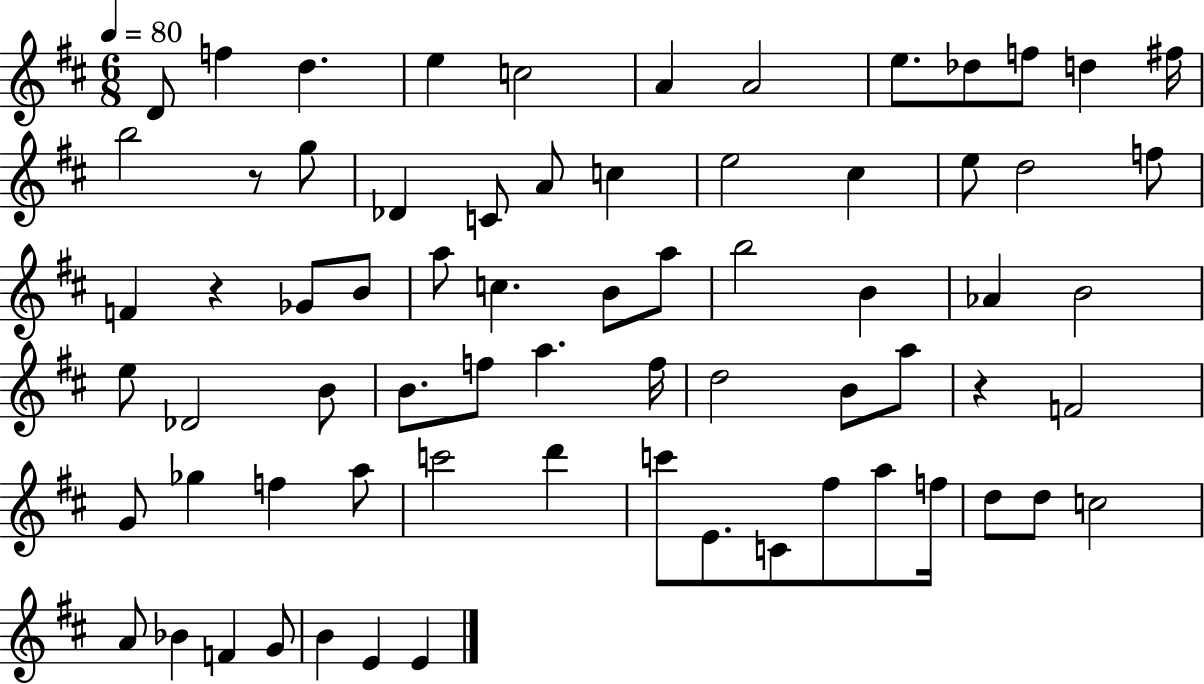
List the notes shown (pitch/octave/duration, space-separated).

D4/e F5/q D5/q. E5/q C5/h A4/q A4/h E5/e. Db5/e F5/e D5/q F#5/s B5/h R/e G5/e Db4/q C4/e A4/e C5/q E5/h C#5/q E5/e D5/h F5/e F4/q R/q Gb4/e B4/e A5/e C5/q. B4/e A5/e B5/h B4/q Ab4/q B4/h E5/e Db4/h B4/e B4/e. F5/e A5/q. F5/s D5/h B4/e A5/e R/q F4/h G4/e Gb5/q F5/q A5/e C6/h D6/q C6/e E4/e. C4/e F#5/e A5/e F5/s D5/e D5/e C5/h A4/e Bb4/q F4/q G4/e B4/q E4/q E4/q